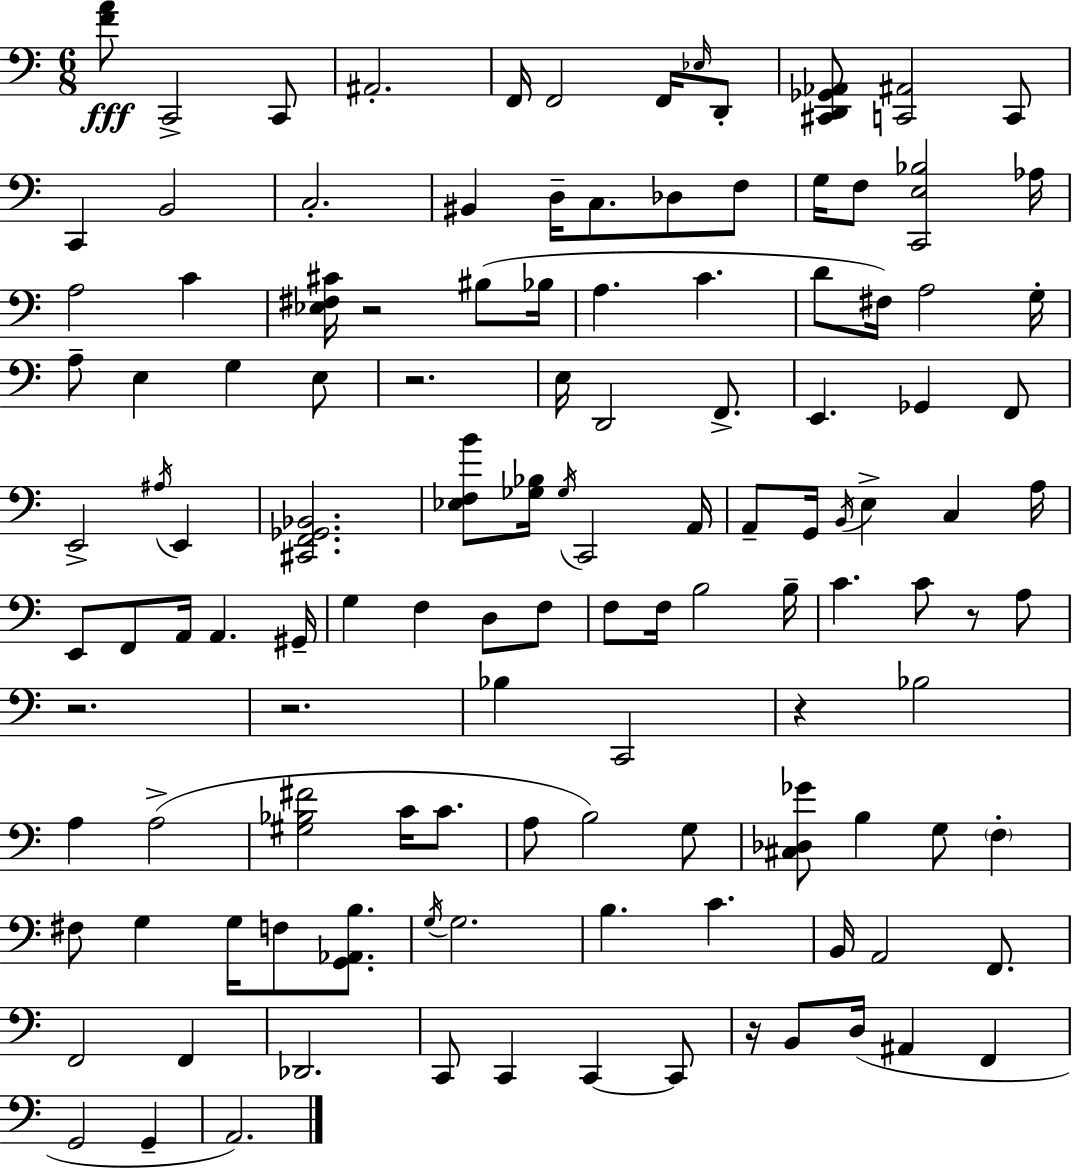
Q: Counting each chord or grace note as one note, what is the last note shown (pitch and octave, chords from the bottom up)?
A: A2